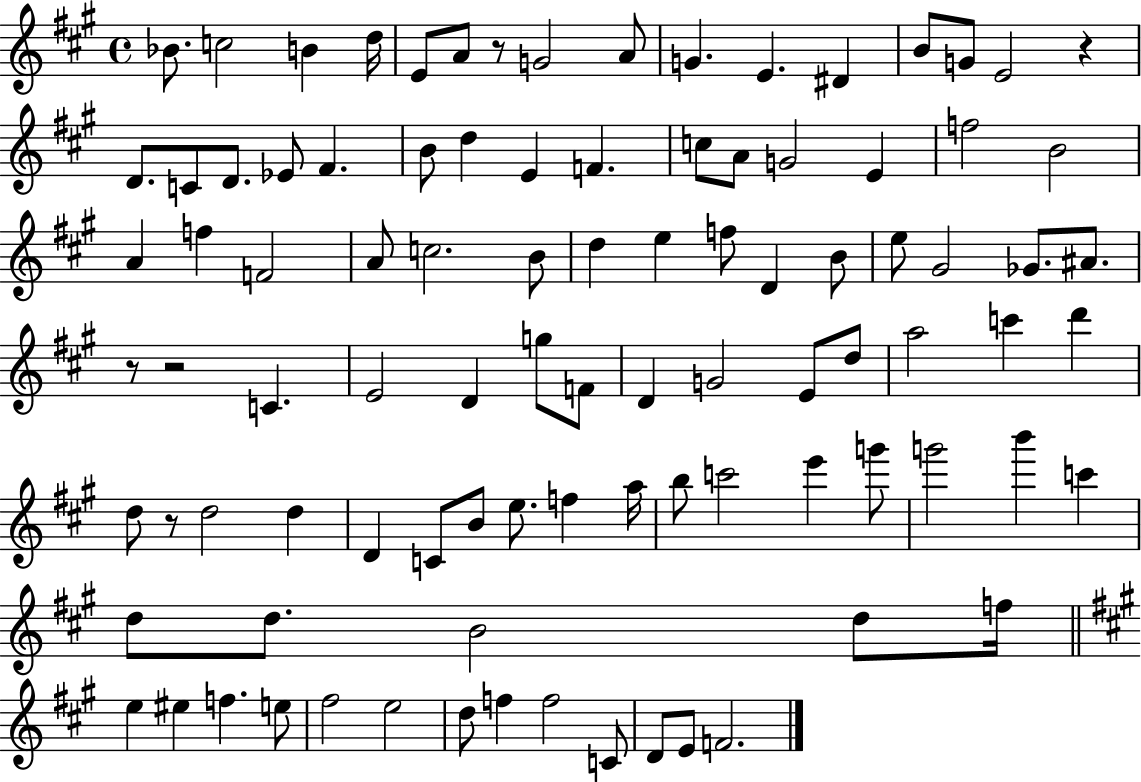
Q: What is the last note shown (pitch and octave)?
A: F4